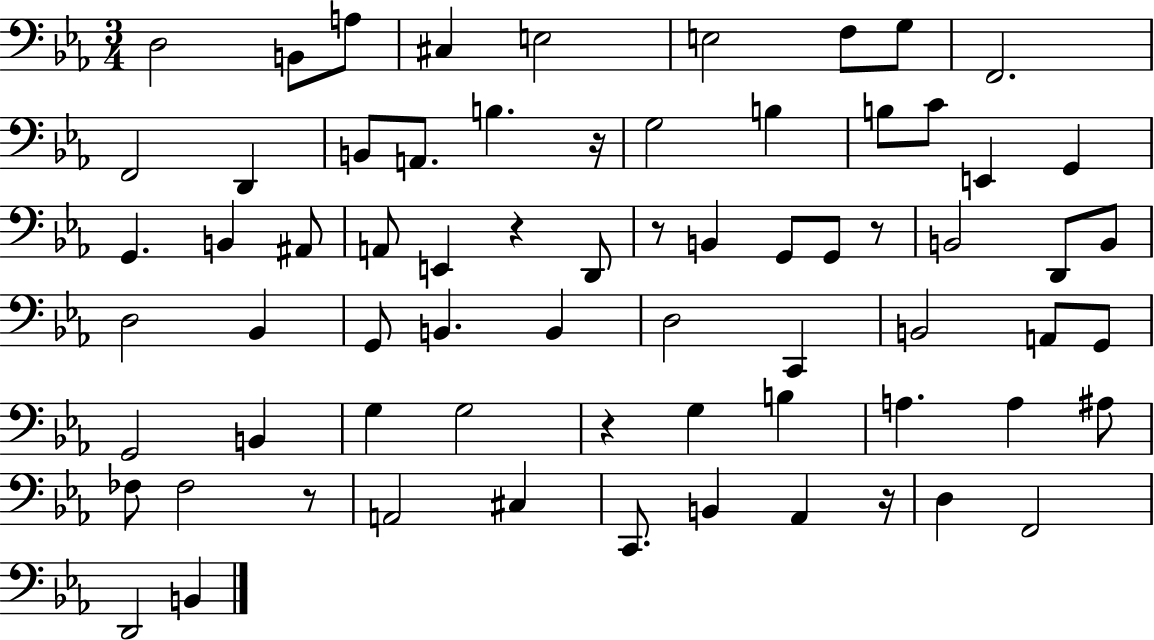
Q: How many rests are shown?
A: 7